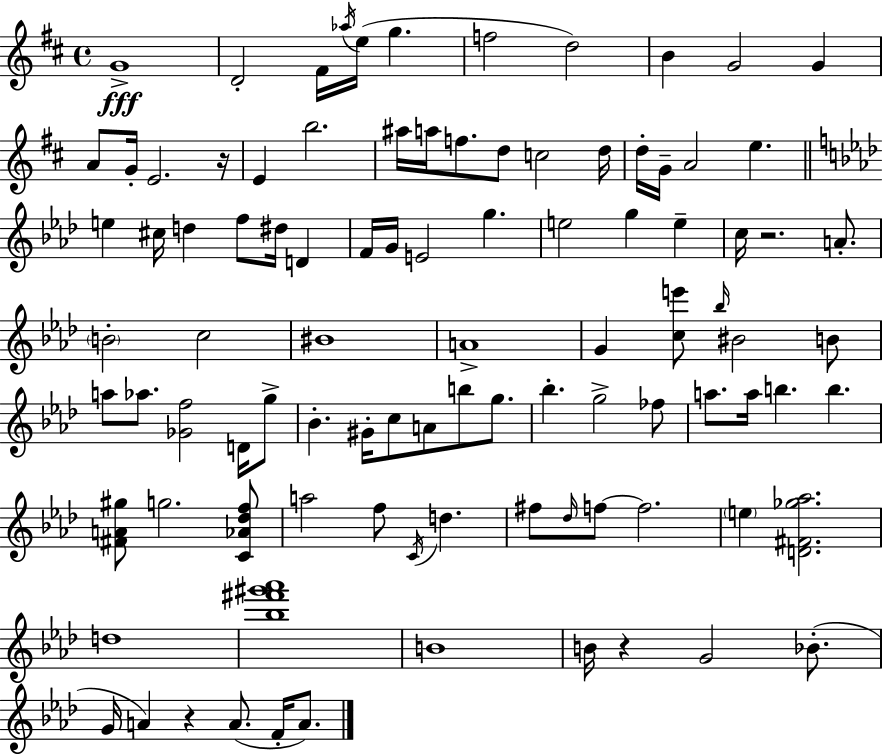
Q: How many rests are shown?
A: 4